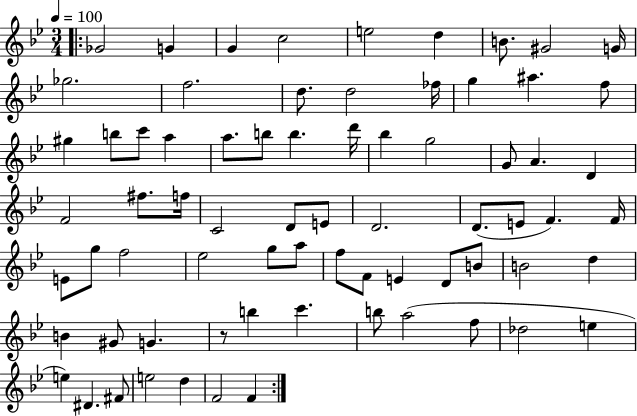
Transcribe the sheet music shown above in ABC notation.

X:1
T:
M:3/4
L:1/8
Q:1/4=100
K:Bb
|: _G4 =G2 | G2 c4 | =e4 d2 | =B3/2 ^G4 =G/2 |
_g6 | f6 | d3/2 d4 _f/2 | g2 ^a3 f |
^g2 =b c' a2 | a3/2 =b =b3 d'/2 | b2 g4 | G A3 D2 |
F4 ^f3/2 =f/2 | C4 D =E | D6 | (D3/2 =E F3) F/2 |
=E g f4 | e4 g a | f F =E2 D =B | =B4 d2 |
=B2 ^G =G3 | z =b2 c'3 | =b (a4 f | _d4 =e2 |
=e2) ^D3 ^F | =e4 d2 | F4 F2 :|